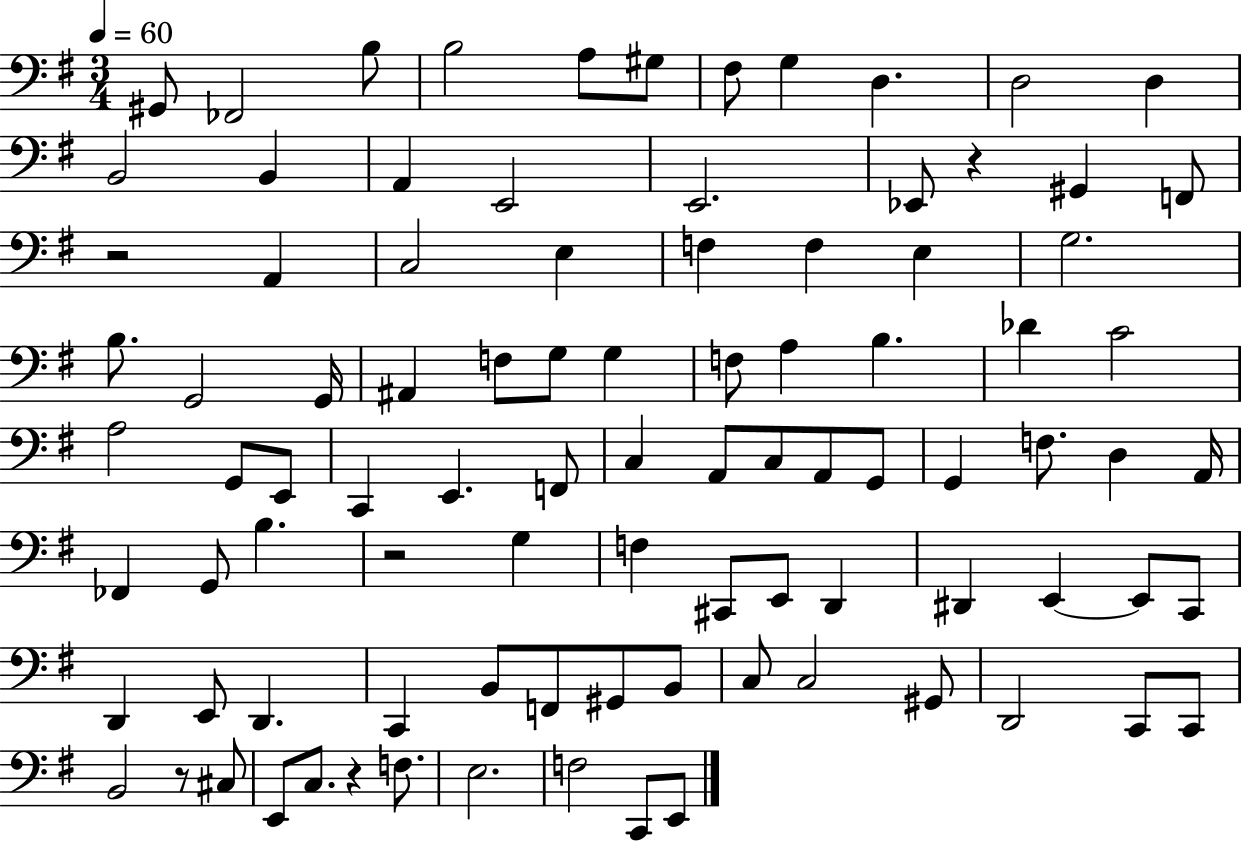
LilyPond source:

{
  \clef bass
  \numericTimeSignature
  \time 3/4
  \key g \major
  \tempo 4 = 60
  gis,8 fes,2 b8 | b2 a8 gis8 | fis8 g4 d4. | d2 d4 | \break b,2 b,4 | a,4 e,2 | e,2. | ees,8 r4 gis,4 f,8 | \break r2 a,4 | c2 e4 | f4 f4 e4 | g2. | \break b8. g,2 g,16 | ais,4 f8 g8 g4 | f8 a4 b4. | des'4 c'2 | \break a2 g,8 e,8 | c,4 e,4. f,8 | c4 a,8 c8 a,8 g,8 | g,4 f8. d4 a,16 | \break fes,4 g,8 b4. | r2 g4 | f4 cis,8 e,8 d,4 | dis,4 e,4~ e,8 c,8 | \break d,4 e,8 d,4. | c,4 b,8 f,8 gis,8 b,8 | c8 c2 gis,8 | d,2 c,8 c,8 | \break b,2 r8 cis8 | e,8 c8. r4 f8. | e2. | f2 c,8 e,8 | \break \bar "|."
}